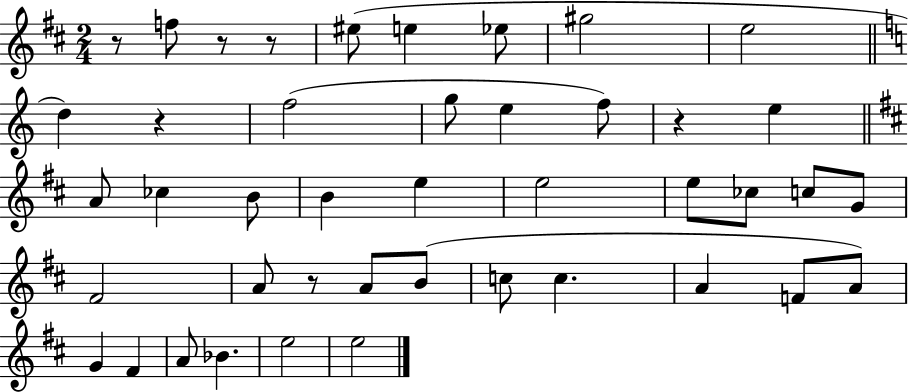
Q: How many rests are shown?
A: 6